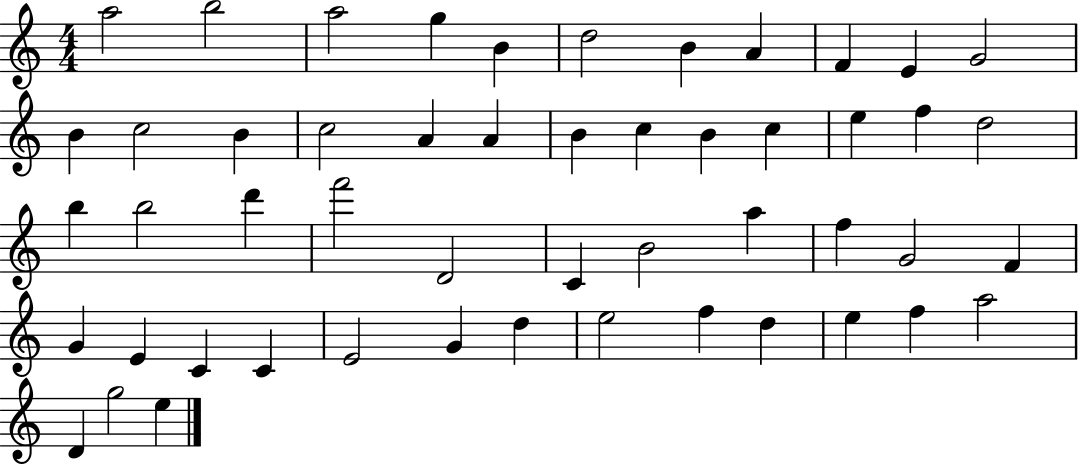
A5/h B5/h A5/h G5/q B4/q D5/h B4/q A4/q F4/q E4/q G4/h B4/q C5/h B4/q C5/h A4/q A4/q B4/q C5/q B4/q C5/q E5/q F5/q D5/h B5/q B5/h D6/q F6/h D4/h C4/q B4/h A5/q F5/q G4/h F4/q G4/q E4/q C4/q C4/q E4/h G4/q D5/q E5/h F5/q D5/q E5/q F5/q A5/h D4/q G5/h E5/q